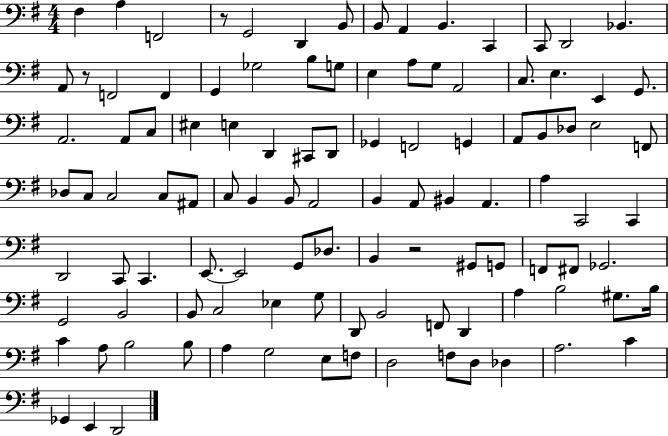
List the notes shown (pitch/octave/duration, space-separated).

F#3/q A3/q F2/h R/e G2/h D2/q B2/e B2/e A2/q B2/q. C2/q C2/e D2/h Bb2/q. A2/e R/e F2/h F2/q G2/q Gb3/h B3/e G3/e E3/q A3/e G3/e A2/h C3/e. E3/q. E2/q G2/e. A2/h. A2/e C3/e E#3/q E3/q D2/q C#2/e D2/e Gb2/q F2/h G2/q A2/e B2/e Db3/e E3/h F2/e Db3/e C3/e C3/h C3/e A#2/e C3/e B2/q B2/e A2/h B2/q A2/e B#2/q A2/q. A3/q C2/h C2/q D2/h C2/e C2/q. E2/e. E2/h G2/e Db3/e. B2/q R/h G#2/e G2/e F2/e F#2/e Gb2/h. G2/h B2/h B2/e C3/h Eb3/q G3/e D2/e B2/h F2/e D2/q A3/q B3/h G#3/e. B3/s C4/q A3/e B3/h B3/e A3/q G3/h E3/e F3/e D3/h F3/e D3/e Db3/q A3/h. C4/q Gb2/q E2/q D2/h